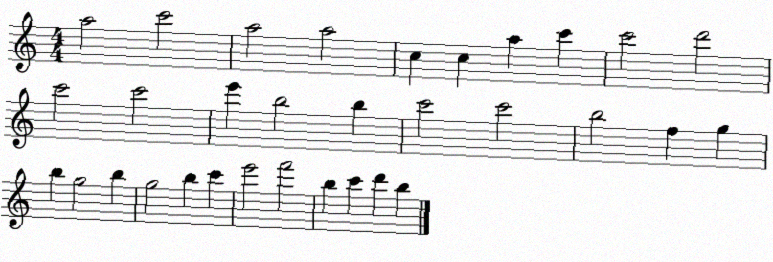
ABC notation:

X:1
T:
M:4/4
L:1/8
K:C
a4 c'4 | a4 a4 | c2 c2 a2 c'2 | c'4 d'4 |
c'4 c'4 | e'2 b4 b2 | c'4 c'4 | b4 f2 g2 |
b2 g4 b2 | g4 b2 c'2 | e'4 f'4 | b2 c'2 d'2 b2 |]